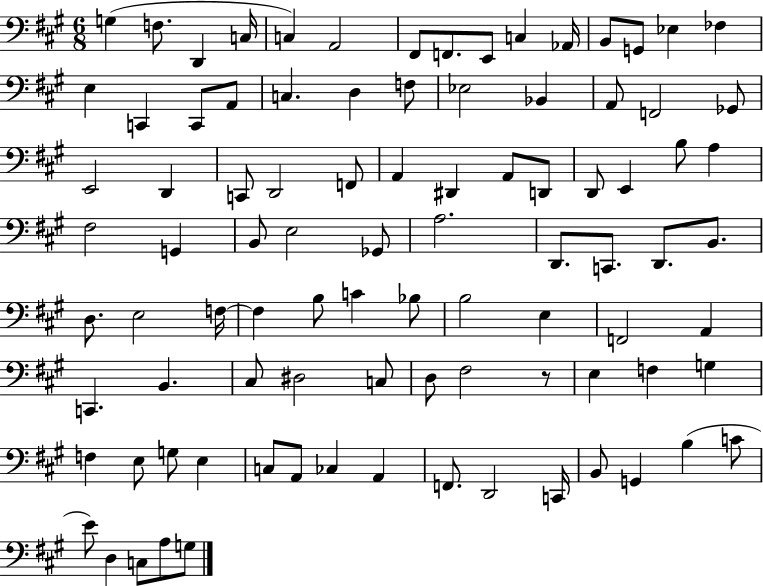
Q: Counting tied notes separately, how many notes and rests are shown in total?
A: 92